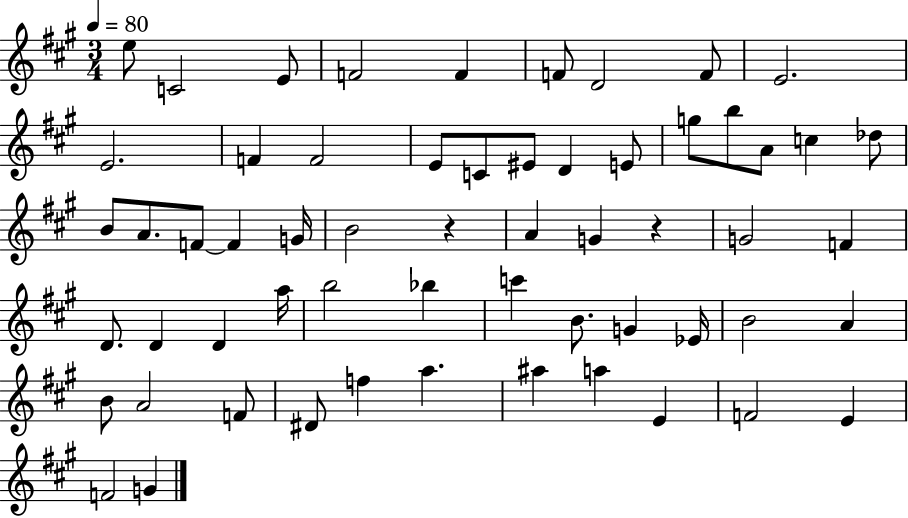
{
  \clef treble
  \numericTimeSignature
  \time 3/4
  \key a \major
  \tempo 4 = 80
  e''8 c'2 e'8 | f'2 f'4 | f'8 d'2 f'8 | e'2. | \break e'2. | f'4 f'2 | e'8 c'8 eis'8 d'4 e'8 | g''8 b''8 a'8 c''4 des''8 | \break b'8 a'8. f'8~ f'4 g'16 | b'2 r4 | a'4 g'4 r4 | g'2 f'4 | \break d'8. d'4 d'4 a''16 | b''2 bes''4 | c'''4 b'8. g'4 ees'16 | b'2 a'4 | \break b'8 a'2 f'8 | dis'8 f''4 a''4. | ais''4 a''4 e'4 | f'2 e'4 | \break f'2 g'4 | \bar "|."
}